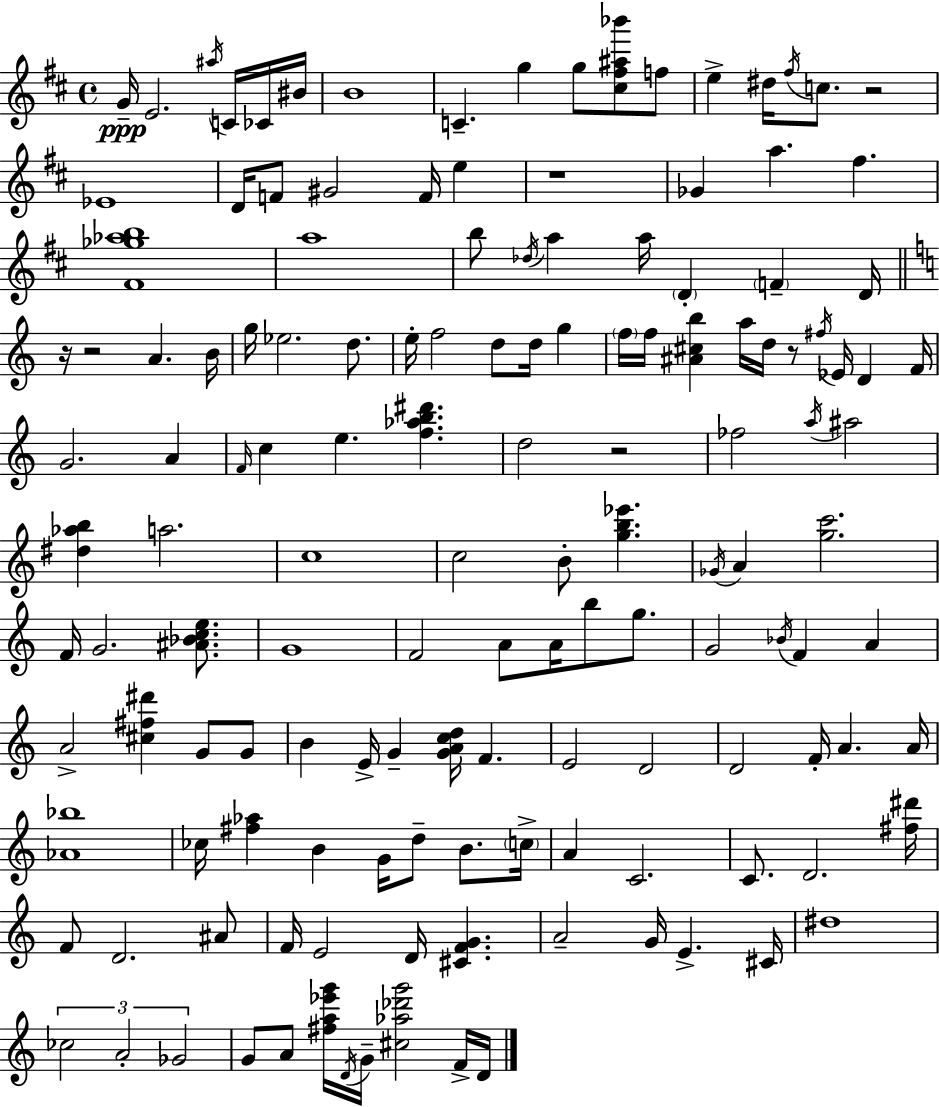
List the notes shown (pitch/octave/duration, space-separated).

G4/s E4/h. {A#5/s} C4/s Cb4/s B#4/s B4/w C4/q. G5/q G5/e [C#5,F#5,A#5,Bb6]/e F5/e E5/q D#5/s {F#5/s} C5/e. R/h Eb4/w D4/s F4/e G#4/h F4/s E5/q R/w Gb4/q A5/q. F#5/q. [F#4,Gb5,Ab5,B5]/w A5/w B5/e {Db5/s} A5/q A5/s D4/q F4/q D4/s R/s R/h A4/q. B4/s G5/s Eb5/h. D5/e. E5/s F5/h D5/e D5/s G5/q F5/s F5/s [A#4,C#5,B5]/q A5/s D5/s R/e {F#5/s} Eb4/s D4/q F4/s G4/h. A4/q {F4/s} C5/q E5/q. [F5,Ab5,B5,D#6]/q. D5/h R/h Fb5/h {A5/s} A#5/h [D#5,Ab5,B5]/q A5/h. C5/w C5/h B4/e [G5,B5,Eb6]/q. {Gb4/s} A4/q [G5,C6]/h. F4/s G4/h. [A#4,Bb4,C5,E5]/e. G4/w F4/h A4/e A4/s B5/e G5/e. G4/h {Bb4/s} F4/q A4/q A4/h [C#5,F#5,D#6]/q G4/e G4/e B4/q E4/s G4/q [G4,A4,C5,D5]/s F4/q. E4/h D4/h D4/h F4/s A4/q. A4/s [Ab4,Bb5]/w Cb5/s [F#5,Ab5]/q B4/q G4/s D5/e B4/e. C5/s A4/q C4/h. C4/e. D4/h. [F#5,D#6]/s F4/e D4/h. A#4/e F4/s E4/h D4/s [C#4,F4,G4]/q. A4/h G4/s E4/q. C#4/s D#5/w 3(Cb5/h A4/h Gb4/h) G4/e A4/e [F#5,A5,Eb6,G6]/s {D4/s} G4/s [C#5,Ab5,Db6,G6]/h F4/s D4/s